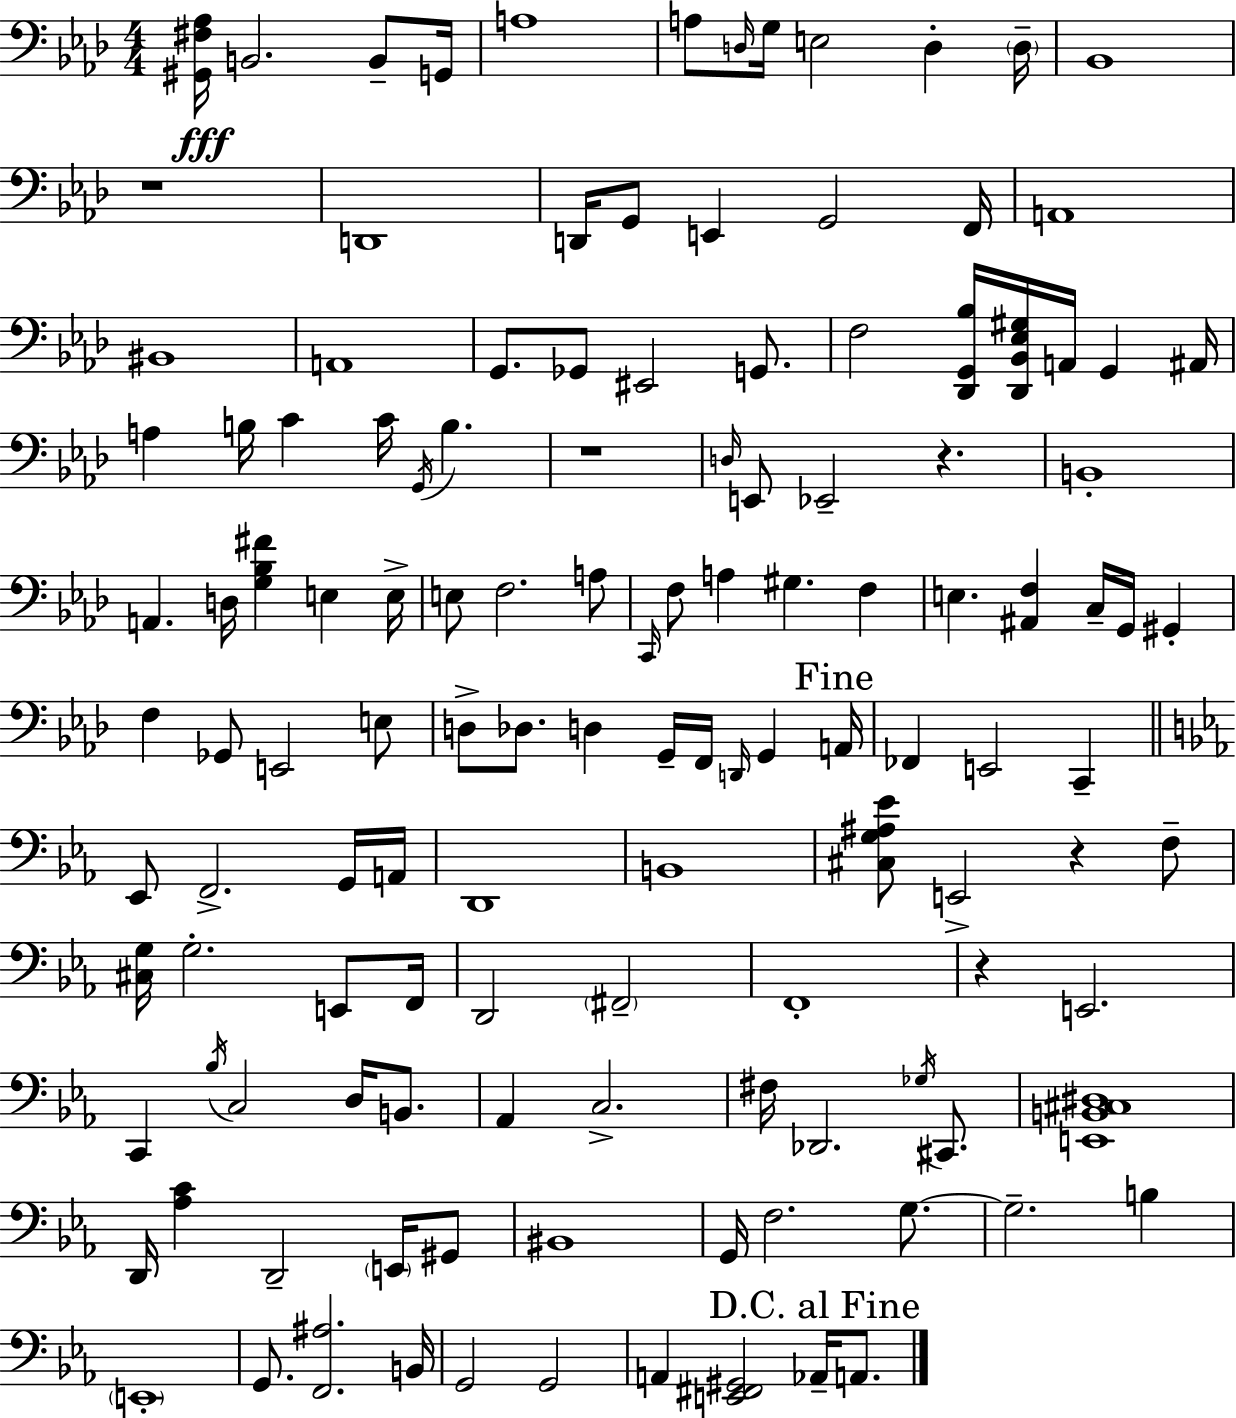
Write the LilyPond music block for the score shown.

{
  \clef bass
  \numericTimeSignature
  \time 4/4
  \key f \minor
  <gis, fis aes>16\fff b,2. b,8-- g,16 | a1 | a8 \grace { d16 } g16 e2 d4-. \parenthesize d16-- | bes,1 | \break r1 | d,1 | d,16 g,8 e,4 g,2 f,16 | a,1 | \break bis,1 | a,1 | g,8. ges,8 eis,2 g,8. | f2 <des, g, bes>16 <des, bes, ees gis>16 a,16 g,4 ais,16 | \break a4 b16 c'4 c'16 \acciaccatura { g,16 } b4. | r1 | \grace { d16 } e,8 ees,2-- r4. | b,1-. | \break a,4. d16 <g bes fis'>4 e4 e16-> | e8 f2. a8 | \grace { c,16 } f8 a4 gis4. f4 | e4. <ais, f>4 c16-- g,16 gis,4-. | \break f4 ges,8 e,2 e8 | d8-> des8. d4 g,16-- f,16 \grace { d,16 } g,4 a,16 | \once \override Score.RehearsalMark.break-visibility = #begin-of-line-invisible \once \override Score.RehearsalMark.self-alignment-X = #RIGHT \mark "Fine" fes,4 e,2 c,4-- | \bar "||" \break \key ees \major ees,8 f,2.-> g,16 a,16 | d,1 | b,1 | <cis g ais ees'>8 e,2-> r4 f8-- | \break <cis g>16 g2.-. e,8 f,16 | d,2 \parenthesize fis,2-- | f,1-. | r4 e,2. | \break c,4 \acciaccatura { bes16 } c2 d16 b,8. | aes,4 c2.-> | fis16 des,2. \acciaccatura { ges16 } cis,8. | <e, b, cis dis>1 | \break d,16 <aes c'>4 d,2-- \parenthesize e,16 gis,8 | bis,1 | g,16 f2. g8.~ | g2.-- b4 | \break \parenthesize e,1-. | g,8. <f, ais>2. b,16 | g,2 g,2 | a,4 <e, fis, gis,>2 aes,16-- a,8. | \break \once \override Score.RehearsalMark.break-visibility = #begin-of-line-invisible \once \override Score.RehearsalMark.self-alignment-X = #RIGHT \mark "D.C. al Fine" \bar "|."
}